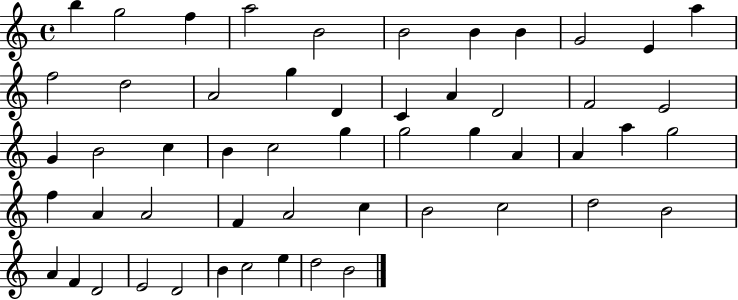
B5/q G5/h F5/q A5/h B4/h B4/h B4/q B4/q G4/h E4/q A5/q F5/h D5/h A4/h G5/q D4/q C4/q A4/q D4/h F4/h E4/h G4/q B4/h C5/q B4/q C5/h G5/q G5/h G5/q A4/q A4/q A5/q G5/h F5/q A4/q A4/h F4/q A4/h C5/q B4/h C5/h D5/h B4/h A4/q F4/q D4/h E4/h D4/h B4/q C5/h E5/q D5/h B4/h